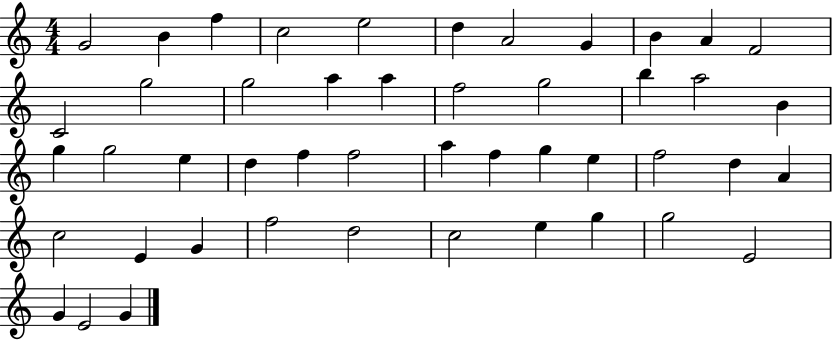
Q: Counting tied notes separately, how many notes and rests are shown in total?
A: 47